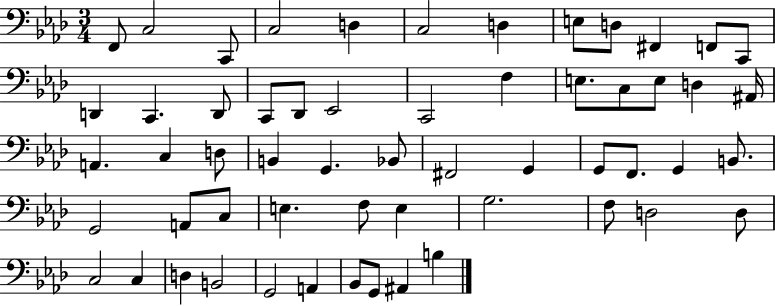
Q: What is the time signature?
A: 3/4